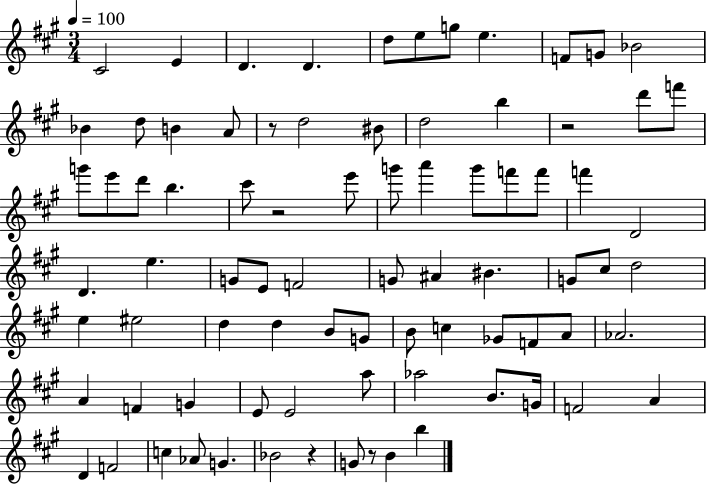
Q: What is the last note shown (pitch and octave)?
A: B5